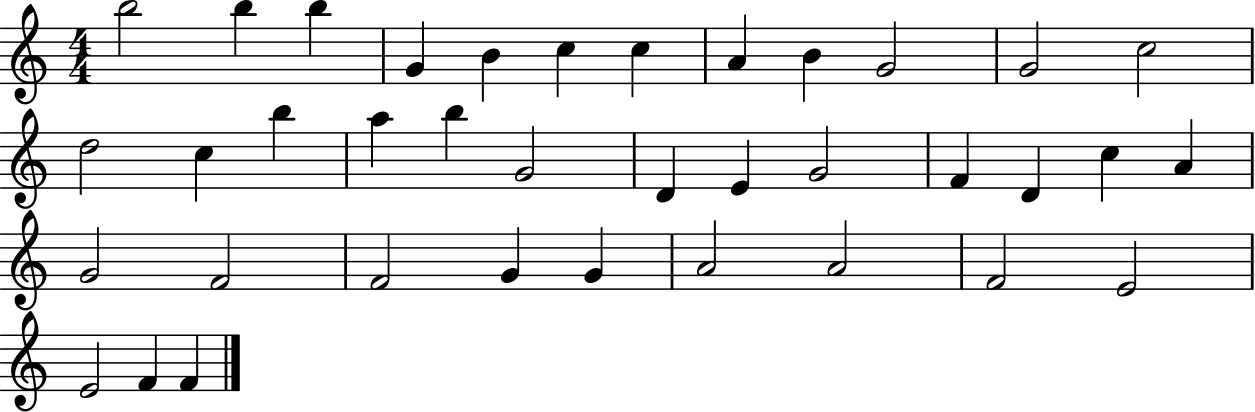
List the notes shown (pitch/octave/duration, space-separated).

B5/h B5/q B5/q G4/q B4/q C5/q C5/q A4/q B4/q G4/h G4/h C5/h D5/h C5/q B5/q A5/q B5/q G4/h D4/q E4/q G4/h F4/q D4/q C5/q A4/q G4/h F4/h F4/h G4/q G4/q A4/h A4/h F4/h E4/h E4/h F4/q F4/q